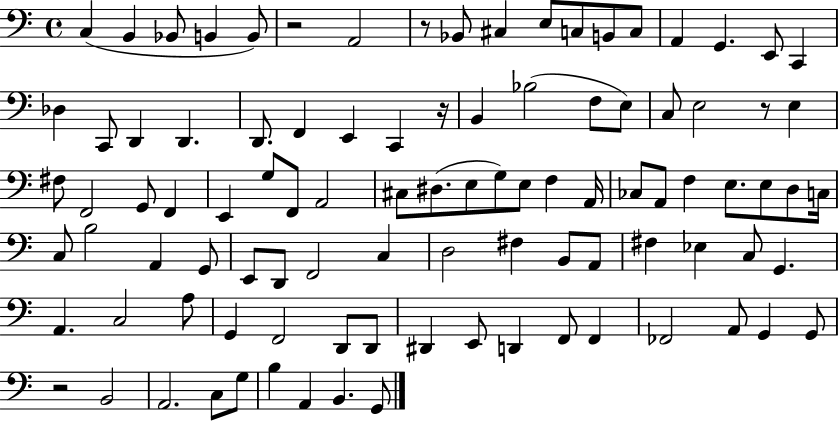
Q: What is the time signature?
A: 4/4